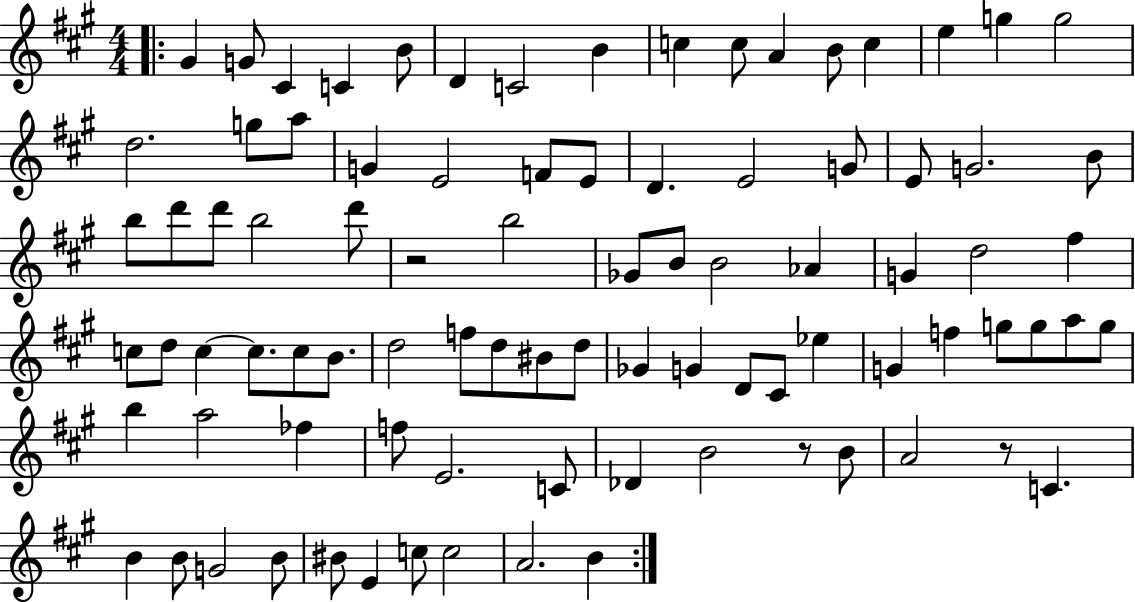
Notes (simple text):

G#4/q G4/e C#4/q C4/q B4/e D4/q C4/h B4/q C5/q C5/e A4/q B4/e C5/q E5/q G5/q G5/h D5/h. G5/e A5/e G4/q E4/h F4/e E4/e D4/q. E4/h G4/e E4/e G4/h. B4/e B5/e D6/e D6/e B5/h D6/e R/h B5/h Gb4/e B4/e B4/h Ab4/q G4/q D5/h F#5/q C5/e D5/e C5/q C5/e. C5/e B4/e. D5/h F5/e D5/e B#4/e D5/e Gb4/q G4/q D4/e C#4/e Eb5/q G4/q F5/q G5/e G5/e A5/e G5/e B5/q A5/h Fb5/q F5/e E4/h. C4/e Db4/q B4/h R/e B4/e A4/h R/e C4/q. B4/q B4/e G4/h B4/e B#4/e E4/q C5/e C5/h A4/h. B4/q